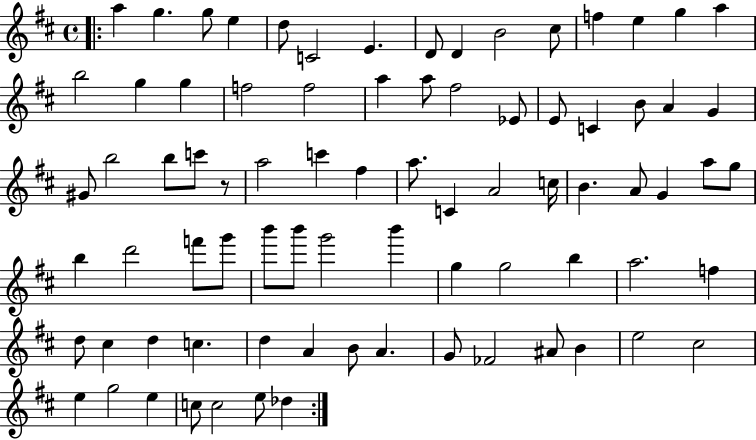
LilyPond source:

{
  \clef treble
  \time 4/4
  \defaultTimeSignature
  \key d \major
  \repeat volta 2 { \bar ".|:" a''4 g''4. g''8 e''4 | d''8 c'2 e'4. | d'8 d'4 b'2 cis''8 | f''4 e''4 g''4 a''4 | \break b''2 g''4 g''4 | f''2 f''2 | a''4 a''8 fis''2 ees'8 | e'8 c'4 b'8 a'4 g'4 | \break gis'8 b''2 b''8 c'''8 r8 | a''2 c'''4 fis''4 | a''8. c'4 a'2 c''16 | b'4. a'8 g'4 a''8 g''8 | \break b''4 d'''2 f'''8 g'''8 | b'''8 b'''8 g'''2 b'''4 | g''4 g''2 b''4 | a''2. f''4 | \break d''8 cis''4 d''4 c''4. | d''4 a'4 b'8 a'4. | g'8 fes'2 ais'8 b'4 | e''2 cis''2 | \break e''4 g''2 e''4 | c''8 c''2 e''8 des''4 | }
}